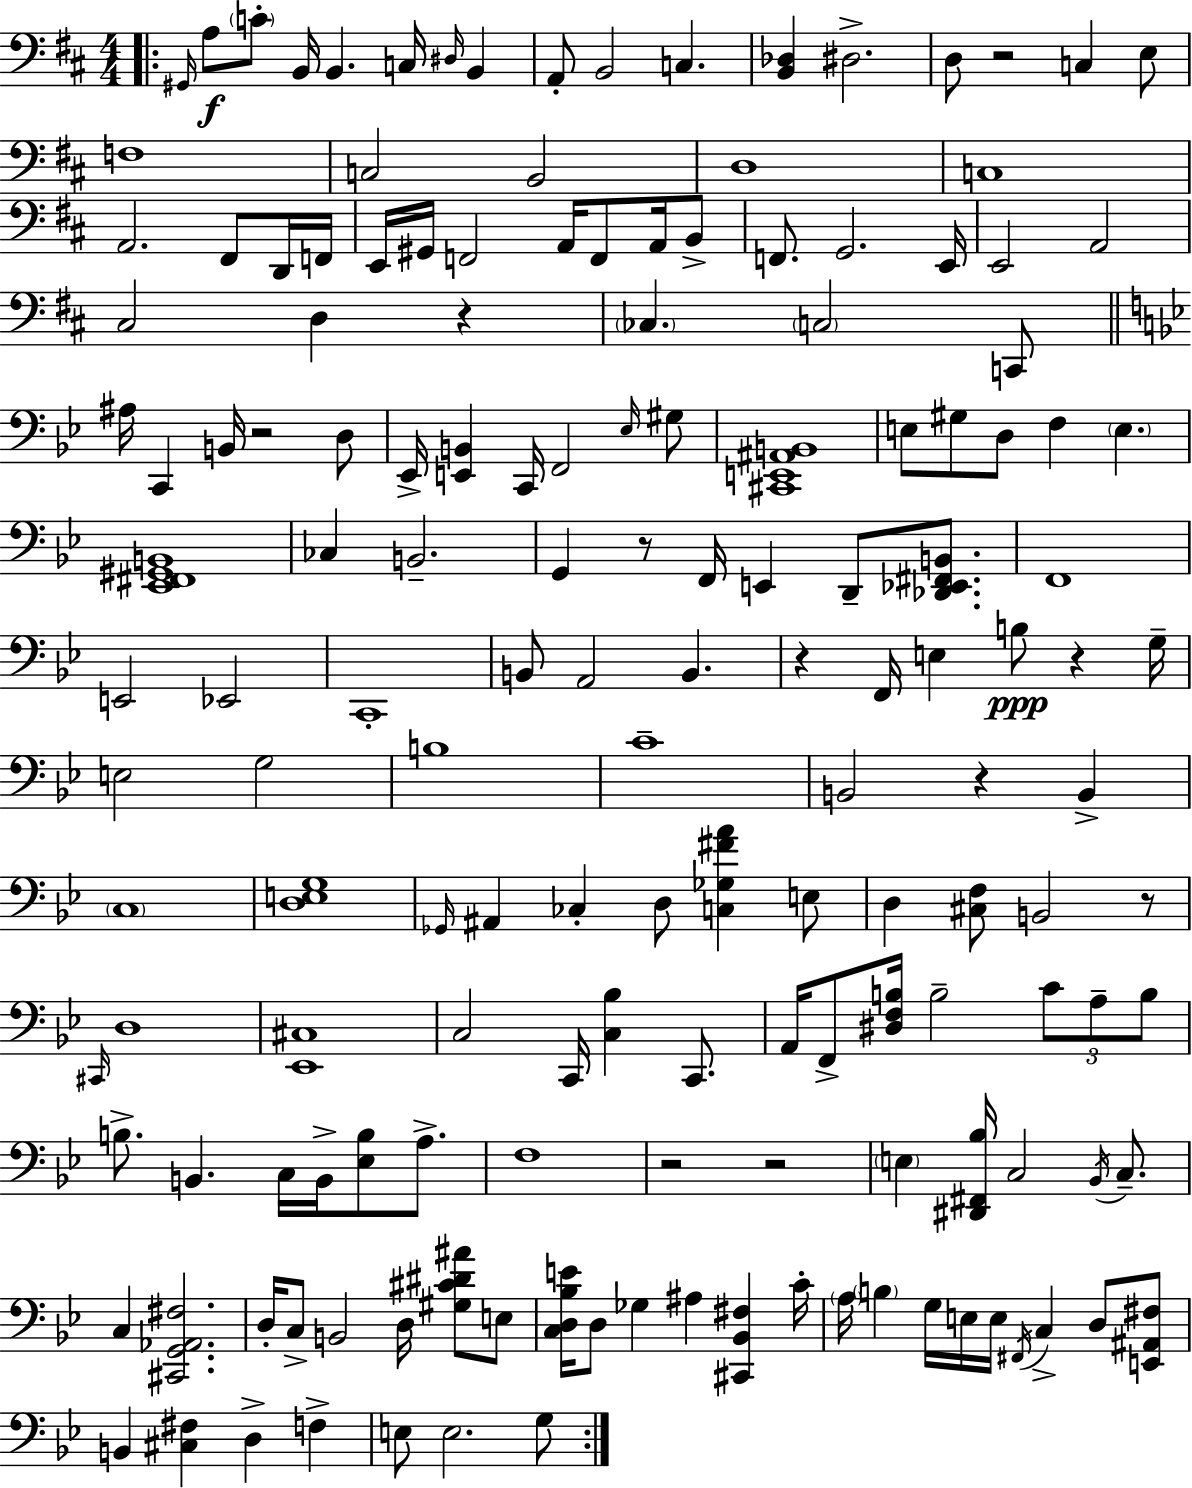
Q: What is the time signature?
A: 4/4